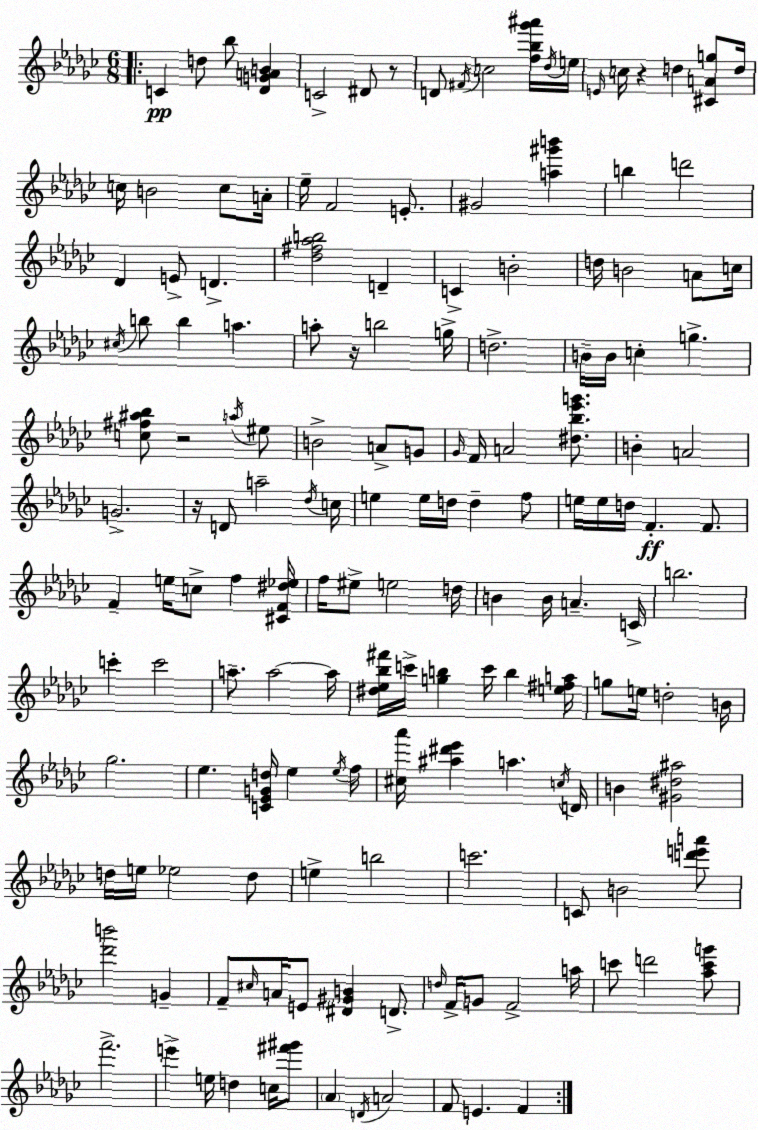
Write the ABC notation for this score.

X:1
T:
M:6/8
L:1/8
K:Ebm
|: !pp!=C2 =d b [_D=G=A=B]2 | !accent!=C4 ^D z | =D {/^F/2} =c4 [=fbg'^a']/2 {/_d/2} =e/2 | {=E/2} =c/2 z2 =d2 [^C=A=g] =d/2 |
=c/2 =B4 =c .=A/2 | !tenuto!e/2 F4 .=E3/2 | ^G4 [=a^g'=b']2 | =b2 =d'4 |
D2 !accent!=E !accent!=D3 | [d^fa=b]4 !tenuto!=D2 | !accent!=C2 .=B4 | =d/2 =B4 =A =c/2 |
{/^c/2} =b =b2 =a3 | .=a z/2 =b4 !accent!=g/2 | !accent!=d6 | !tenuto!=B/2 =B/2 .=c2 !accent!=g3 |
[=c^f^ab] z4 {/=a/2} ^e | !accent!=B4 !accent!=A =G | {G/2} F/2 =A4 [^dbe'=g']3/2 | .=B2 =A4 |
!accent!=G6 | z/2 =D !tenuto!=a4 {/_d/2} =c/2 | =e2 =e/2 =d/2 !tenuto!=d2 f | =e/2 =e/2 =d/2 !ff!.F3 F3/2 |
!tenuto!F2 =e/2 !accent!=c f2 [^CF^d_e]/2 | f/2 !accent!^e =e4 =d/2 | =B2 =B/2 !tenuto!=A3 !accent!=C/2 | =b6 |
.=c'2 =c'4 | !tenuto!=a3/2 =a4- =a/2 | [^deb^f']/2 !accent!=c'/2 [=g=b]2 =c'/2 =b2 [=e^f=a]/2 | =g =e/2 .=d4 =B/2 |
g6 | e3 [=CE=G=d]/2 e2 {/e/2} f/2 | [^ca']/2 [^a^d'e']2 =a3 {/=c/2} =D/2 | =B2 [^G^d^a]4 |
=d/2 =e/2 _e4 =d | !accent!=e2 =b4 | =c'6 | =C =B4 [=d'=e'=a'] |
[d'=b']4 !tenuto!=G2 | !tenuto!F {^c/2} =A/2 =E [^D^G=B]2 !accent!=D3/2 | {=d/2} !accent!F/2 =G !accent!F4 =a/2 | =c' =d'4 [a=c'=g'] |
!accent!f'6 | !accent!=e'2 =e/2 =d2 =c/2 [^f'^g'] | A2 {/=D/2} =A4 | F =E3 F2 :|